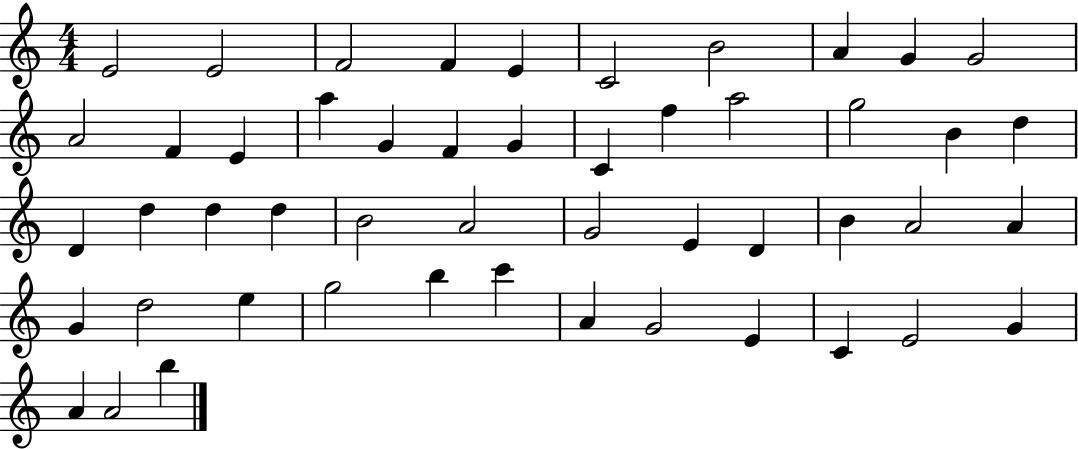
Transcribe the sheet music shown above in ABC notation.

X:1
T:
M:4/4
L:1/8
K:C
E4 E4 | F4 F2 E2 | C4 B4 | A2 G2 G4 |
A4 F2 E2 | a2 G2 F2 G2 | C2 f2 a4 | g4 B2 d2 |
D2 d2 d2 d2 | B4 A4 | G4 E2 D2 | B2 A4 A2 |
G2 d4 e2 | g4 b2 c'2 | A2 G4 E2 | C2 E4 G2 |
A2 A4 b2 |]